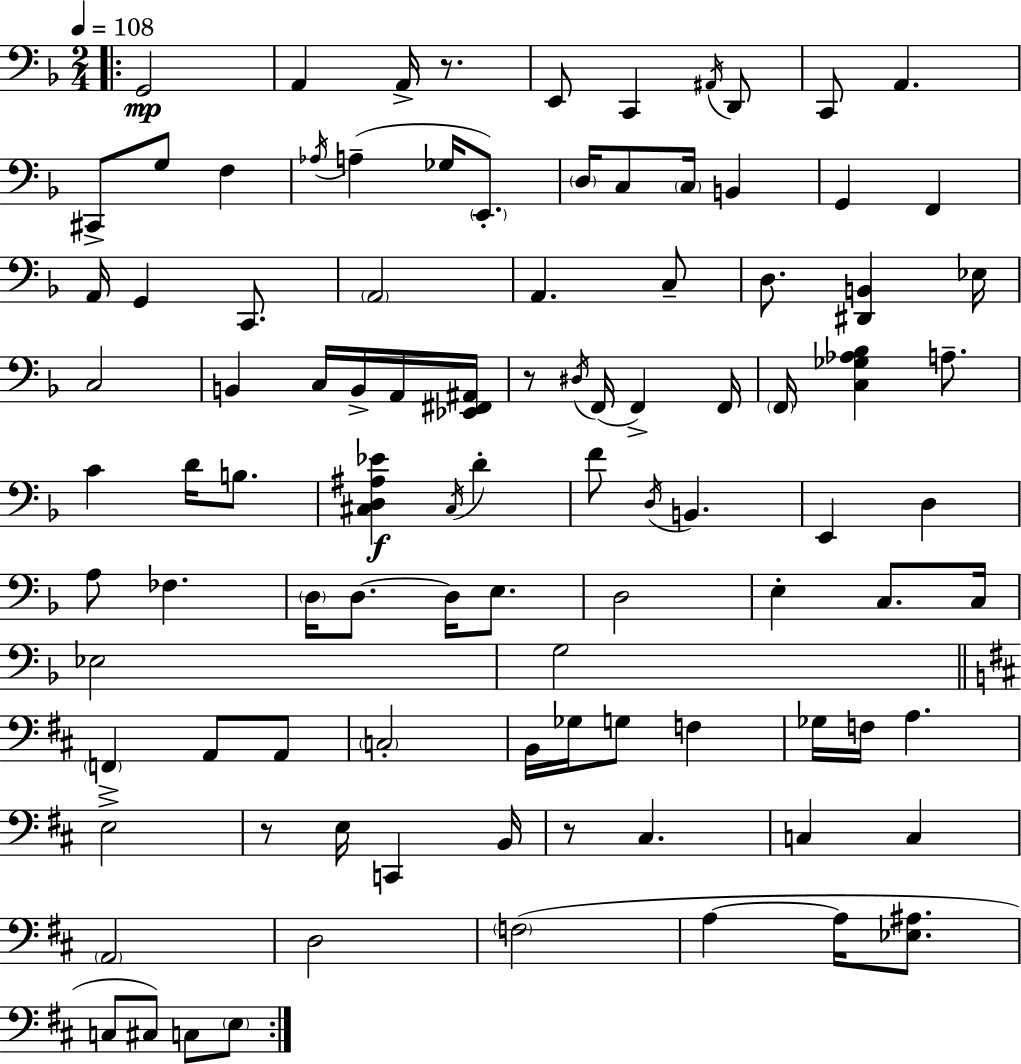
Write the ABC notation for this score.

X:1
T:
M:2/4
L:1/8
Q:1/4=108
K:F clef=bass
|: !mp!G,,4 | A,,2 !accent!A,,/2 z3/2 | E,, C,,2 {/^A,,/2} D,, | C,, A,,3 |
!accent!^C,, G, F,2 | {/_A,/2} (!tenuto!=A,2 _G,/2 .E,,3/2) | D,/2 C, C,/2 =B,,2 | G,,2 F,,2 |
A,,/2 G,,2 C,,3/2 | A,,4 | A,,3 !tenuto!C, | D,3/2 [^D,,=B,,]2 _E,/2 |
C,4 | =B,,2 C,/2 !accent!=B,,/2 A,,/2 [_E,,^F,,^A,,]/2 | z {/^D,/2} (F,,/2 !accent!F,,2) F,,/2 | F,,/2 [C,_G,_A,B,]2 !tenuto!=A,3/2 |
C2 D/2 =B,3/2 | !f![^C,D,^A,_E]2 {/^C,/2} .D2 | F {/D,/2} =B,,3 | E,,2 D,2 |
A, _F,3 | D,/2 D,3/2- D,/2 E,3/2 | D,4 | .E,2 C,3/2 C,/2 |
_E,4 | G,4 ||
K:D clef=bass
!accent!=F,,2 A,, A,, | .=C,4 | B,,/2 _G,/2 =G, =F,2 | _G,/2 =F,/2 A,3 |
!accent!E,4 | z E,/2 =C,,2 B,,/2 | z C,3 | =C,2 =C,2 |
A,,4 | D,4 | (=F,4 | A,2- A,/2 [_E,^A,]3/2 |
=C, ^C,) =C, E, :|